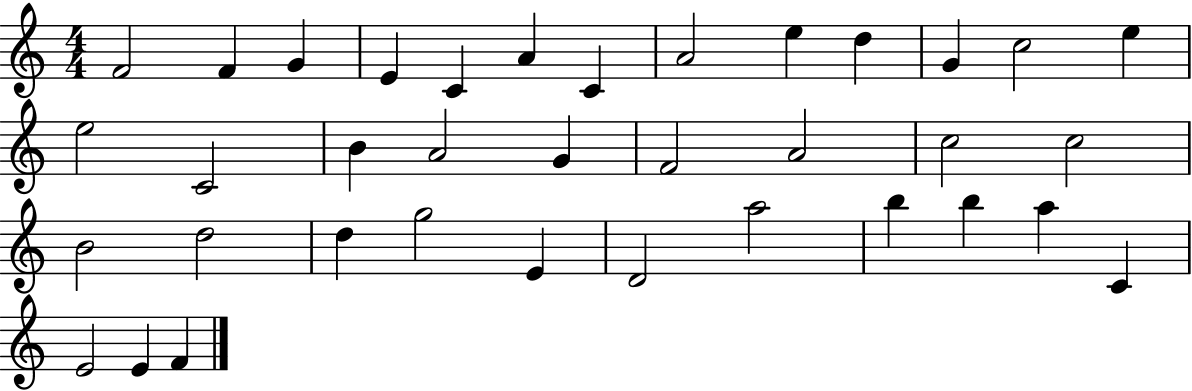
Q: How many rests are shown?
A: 0